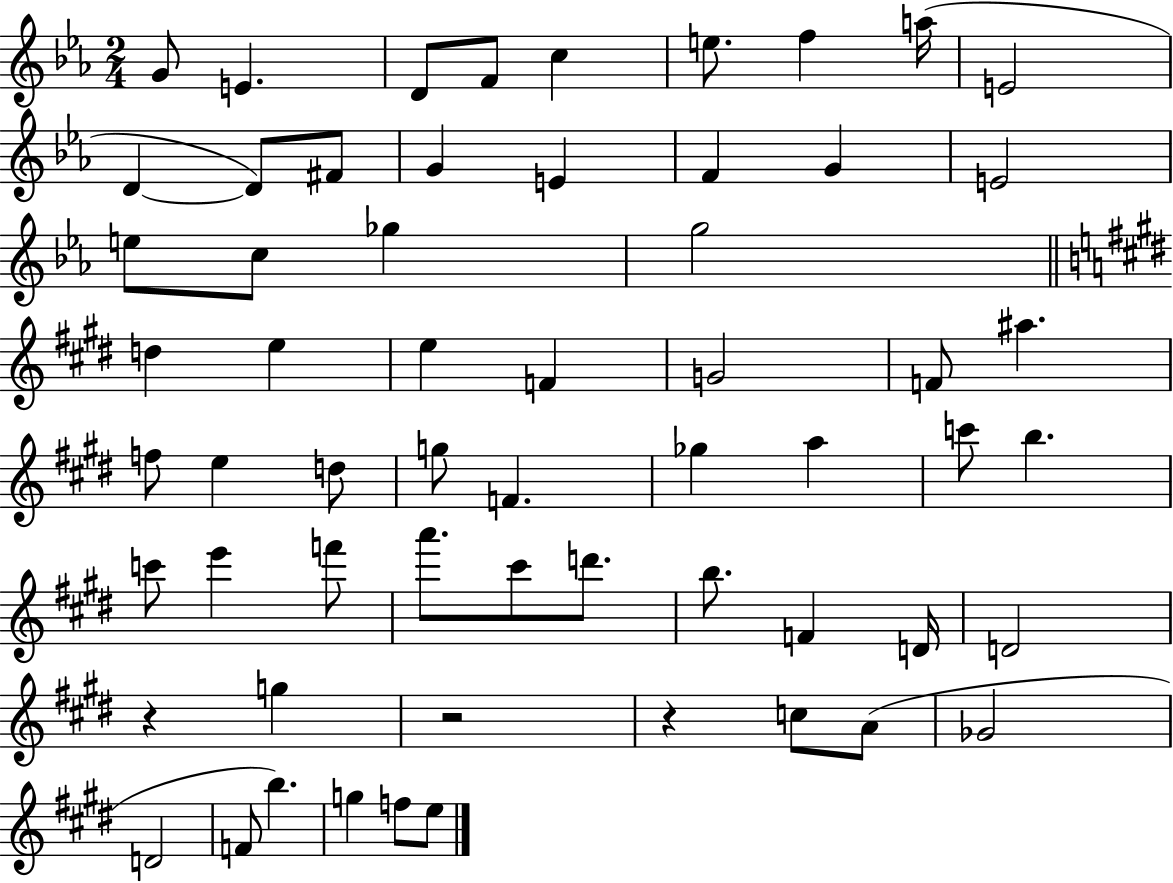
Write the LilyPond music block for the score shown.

{
  \clef treble
  \numericTimeSignature
  \time 2/4
  \key ees \major
  g'8 e'4. | d'8 f'8 c''4 | e''8. f''4 a''16( | e'2 | \break d'4~ d'8) fis'8 | g'4 e'4 | f'4 g'4 | e'2 | \break e''8 c''8 ges''4 | g''2 | \bar "||" \break \key e \major d''4 e''4 | e''4 f'4 | g'2 | f'8 ais''4. | \break f''8 e''4 d''8 | g''8 f'4. | ges''4 a''4 | c'''8 b''4. | \break c'''8 e'''4 f'''8 | a'''8. cis'''8 d'''8. | b''8. f'4 d'16 | d'2 | \break r4 g''4 | r2 | r4 c''8 a'8( | ges'2 | \break d'2 | f'8 b''4.) | g''4 f''8 e''8 | \bar "|."
}